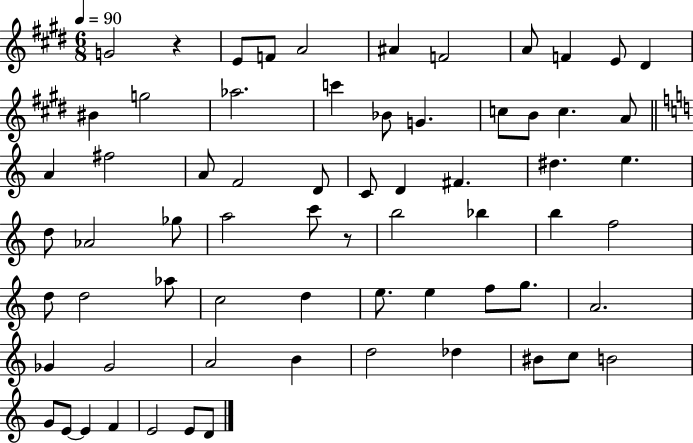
G4/h R/q E4/e F4/e A4/h A#4/q F4/h A4/e F4/q E4/e D#4/q B#4/q G5/h Ab5/h. C6/q Bb4/e G4/q. C5/e B4/e C5/q. A4/e A4/q F#5/h A4/e F4/h D4/e C4/e D4/q F#4/q. D#5/q. E5/q. D5/e Ab4/h Gb5/e A5/h C6/e R/e B5/h Bb5/q B5/q F5/h D5/e D5/h Ab5/e C5/h D5/q E5/e. E5/q F5/e G5/e. A4/h. Gb4/q Gb4/h A4/h B4/q D5/h Db5/q B#4/e C5/e B4/h G4/e E4/e E4/q F4/q E4/h E4/e D4/e